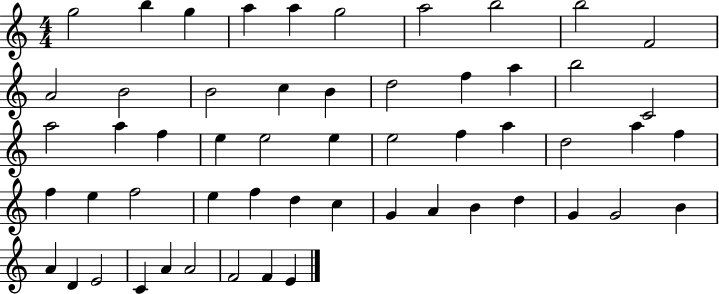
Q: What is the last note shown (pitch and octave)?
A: E4